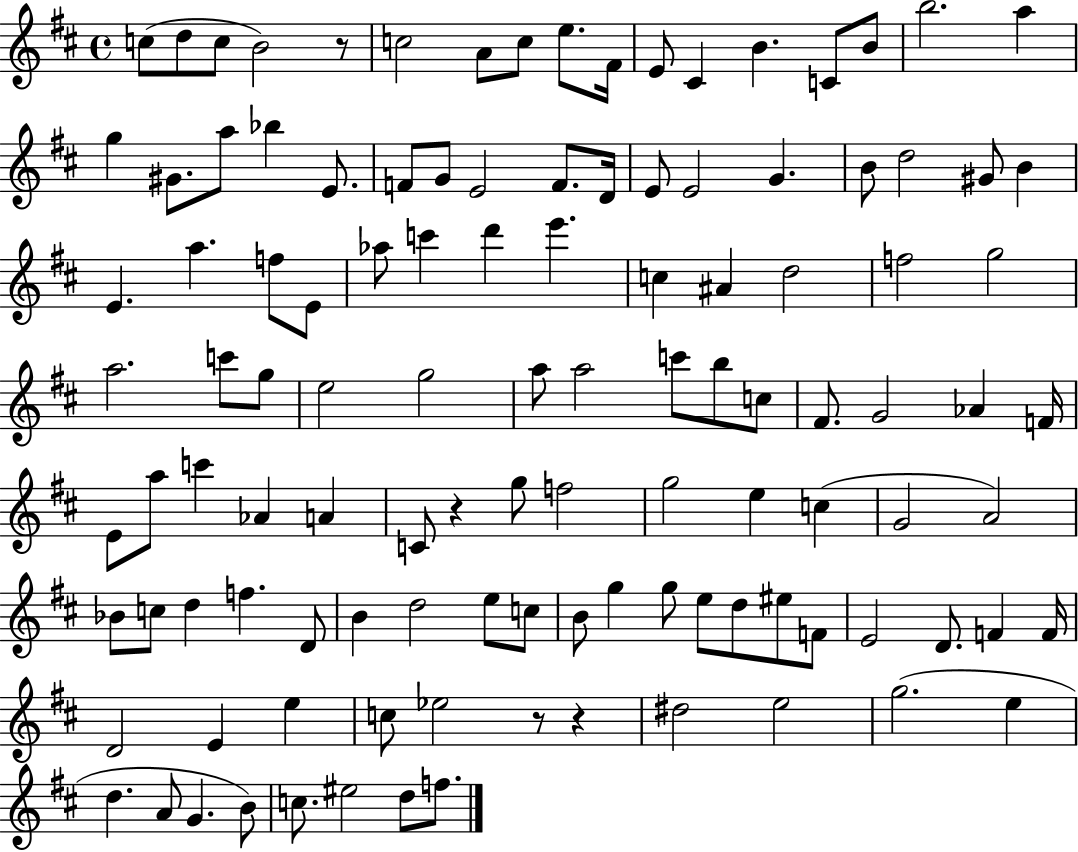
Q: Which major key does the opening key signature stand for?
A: D major